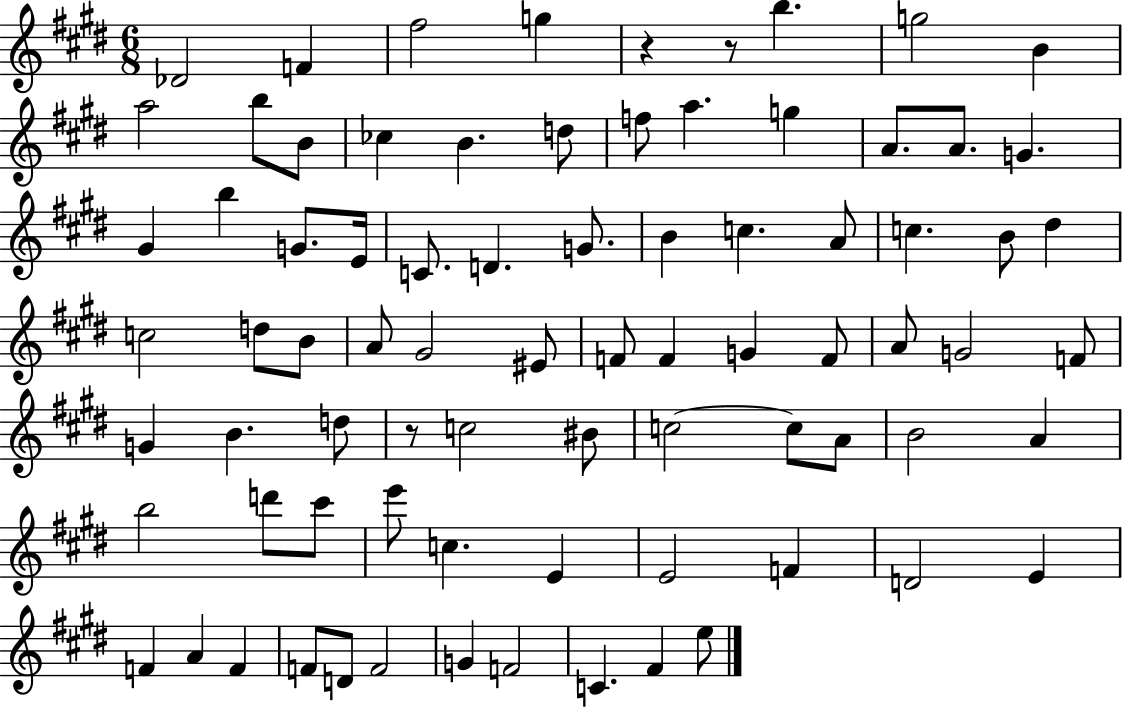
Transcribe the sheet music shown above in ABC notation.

X:1
T:
M:6/8
L:1/8
K:E
_D4 =F2 | f4 =g2 | z2 z b3 | =g4 B2 |
a4 b B | _c2 B3 =d | =f a3 =g2 | A3/2 A3/2 =G3 |
G2 b2 =G3/2 E/2 | =C3/2 =D3 =G3/2 | B2 =c3 A | =c3 B d2 |
=c4 =d B | A G4 ^E | =F =F2 =G2 =F | A =G4 =F |
=G2 B3 =d | z =c4 ^B | =c4- =c A | B4 A2 |
b4 =d' c' | e' =c3 E2 | E4 =F2 | =D4 E2 |
=F2 A2 =F2 | =F =D =F4 | =G2 =F4 | =C3 F2 e |]